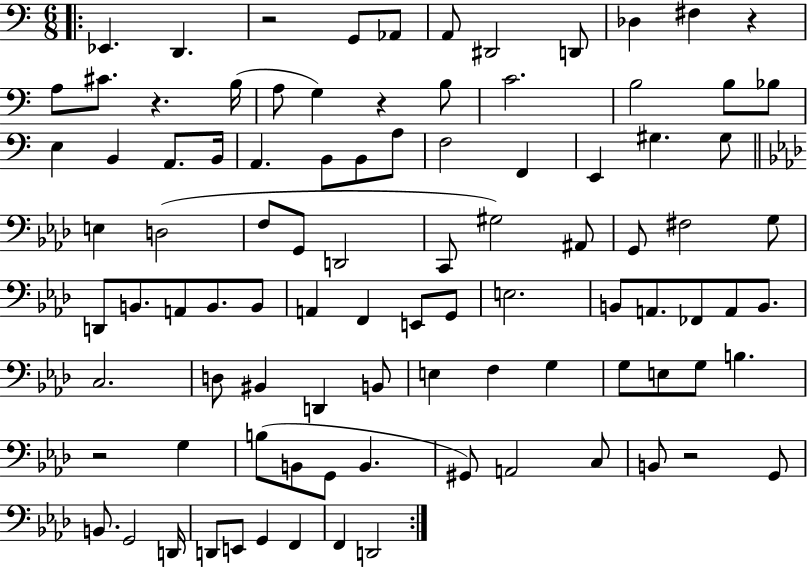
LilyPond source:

{
  \clef bass
  \numericTimeSignature
  \time 6/8
  \key c \major
  \repeat volta 2 { \bar ".|:" ees,4. d,4. | r2 g,8 aes,8 | a,8 dis,2 d,8 | des4 fis4 r4 | \break a8 cis'8. r4. b16( | a8 g4) r4 b8 | c'2. | b2 b8 bes8 | \break e4 b,4 a,8. b,16 | a,4. b,8 b,8 a8 | f2 f,4 | e,4 gis4. gis8 | \break \bar "||" \break \key aes \major e4 d2( | f8 g,8 d,2 | c,8 gis2) ais,8 | g,8 fis2 g8 | \break d,8 b,8. a,8 b,8. b,8 | a,4 f,4 e,8 g,8 | e2. | b,8 a,8. fes,8 a,8 b,8. | \break c2. | d8 bis,4 d,4 b,8 | e4 f4 g4 | g8 e8 g8 b4. | \break r2 g4 | b8( b,8 g,8 b,4. | gis,8) a,2 c8 | b,8 r2 g,8 | \break b,8. g,2 d,16 | d,8 e,8 g,4 f,4 | f,4 d,2 | }
}